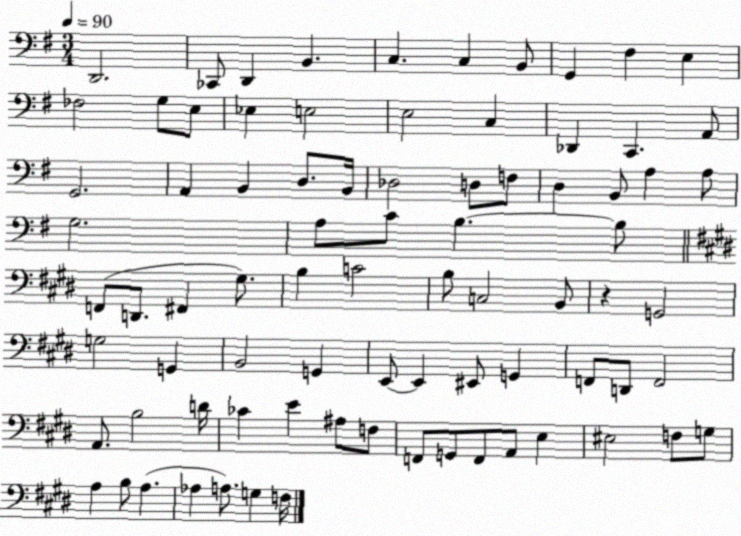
X:1
T:
M:3/4
L:1/8
Q:1/4=90
K:G clef=bass
D,,6 | _C,, D,,2 B,,3 | C,3 C,2 B,, | G,,2 F,2 E,2 |
_F,4 G, E, | _E,2 =E,4 | E,4 C,2 | _D,,2 C,,3 A,, |
G,,6 | A,,2 B,,2 D,3/2 B,,/2 | _D,4 =D, =F, | D,2 B,, A,2 A, |
G,6 | A, C B,3- B, ||
K:E clef=bass
(=F,, =D,,3/2 ^F,,2 G,3/2) | B,2 =C4 | B, =C,4 B,, | z2 =G,,4 |
=G,4 =G,,2 | B,,4 =G,,2 | E,,- E,,2 ^E,, =G,,2 | =F,, =D,, =F,,4 |
A,,3/2 B,4 =D/2 | _C2 E2 ^A, =F, | =F,, =G,, =F,, A,, E,2 | ^E,4 =F, =G, |
A,2 B, (A,3 | _A,2 =A,3/2) =G,2 =F,/2 |]